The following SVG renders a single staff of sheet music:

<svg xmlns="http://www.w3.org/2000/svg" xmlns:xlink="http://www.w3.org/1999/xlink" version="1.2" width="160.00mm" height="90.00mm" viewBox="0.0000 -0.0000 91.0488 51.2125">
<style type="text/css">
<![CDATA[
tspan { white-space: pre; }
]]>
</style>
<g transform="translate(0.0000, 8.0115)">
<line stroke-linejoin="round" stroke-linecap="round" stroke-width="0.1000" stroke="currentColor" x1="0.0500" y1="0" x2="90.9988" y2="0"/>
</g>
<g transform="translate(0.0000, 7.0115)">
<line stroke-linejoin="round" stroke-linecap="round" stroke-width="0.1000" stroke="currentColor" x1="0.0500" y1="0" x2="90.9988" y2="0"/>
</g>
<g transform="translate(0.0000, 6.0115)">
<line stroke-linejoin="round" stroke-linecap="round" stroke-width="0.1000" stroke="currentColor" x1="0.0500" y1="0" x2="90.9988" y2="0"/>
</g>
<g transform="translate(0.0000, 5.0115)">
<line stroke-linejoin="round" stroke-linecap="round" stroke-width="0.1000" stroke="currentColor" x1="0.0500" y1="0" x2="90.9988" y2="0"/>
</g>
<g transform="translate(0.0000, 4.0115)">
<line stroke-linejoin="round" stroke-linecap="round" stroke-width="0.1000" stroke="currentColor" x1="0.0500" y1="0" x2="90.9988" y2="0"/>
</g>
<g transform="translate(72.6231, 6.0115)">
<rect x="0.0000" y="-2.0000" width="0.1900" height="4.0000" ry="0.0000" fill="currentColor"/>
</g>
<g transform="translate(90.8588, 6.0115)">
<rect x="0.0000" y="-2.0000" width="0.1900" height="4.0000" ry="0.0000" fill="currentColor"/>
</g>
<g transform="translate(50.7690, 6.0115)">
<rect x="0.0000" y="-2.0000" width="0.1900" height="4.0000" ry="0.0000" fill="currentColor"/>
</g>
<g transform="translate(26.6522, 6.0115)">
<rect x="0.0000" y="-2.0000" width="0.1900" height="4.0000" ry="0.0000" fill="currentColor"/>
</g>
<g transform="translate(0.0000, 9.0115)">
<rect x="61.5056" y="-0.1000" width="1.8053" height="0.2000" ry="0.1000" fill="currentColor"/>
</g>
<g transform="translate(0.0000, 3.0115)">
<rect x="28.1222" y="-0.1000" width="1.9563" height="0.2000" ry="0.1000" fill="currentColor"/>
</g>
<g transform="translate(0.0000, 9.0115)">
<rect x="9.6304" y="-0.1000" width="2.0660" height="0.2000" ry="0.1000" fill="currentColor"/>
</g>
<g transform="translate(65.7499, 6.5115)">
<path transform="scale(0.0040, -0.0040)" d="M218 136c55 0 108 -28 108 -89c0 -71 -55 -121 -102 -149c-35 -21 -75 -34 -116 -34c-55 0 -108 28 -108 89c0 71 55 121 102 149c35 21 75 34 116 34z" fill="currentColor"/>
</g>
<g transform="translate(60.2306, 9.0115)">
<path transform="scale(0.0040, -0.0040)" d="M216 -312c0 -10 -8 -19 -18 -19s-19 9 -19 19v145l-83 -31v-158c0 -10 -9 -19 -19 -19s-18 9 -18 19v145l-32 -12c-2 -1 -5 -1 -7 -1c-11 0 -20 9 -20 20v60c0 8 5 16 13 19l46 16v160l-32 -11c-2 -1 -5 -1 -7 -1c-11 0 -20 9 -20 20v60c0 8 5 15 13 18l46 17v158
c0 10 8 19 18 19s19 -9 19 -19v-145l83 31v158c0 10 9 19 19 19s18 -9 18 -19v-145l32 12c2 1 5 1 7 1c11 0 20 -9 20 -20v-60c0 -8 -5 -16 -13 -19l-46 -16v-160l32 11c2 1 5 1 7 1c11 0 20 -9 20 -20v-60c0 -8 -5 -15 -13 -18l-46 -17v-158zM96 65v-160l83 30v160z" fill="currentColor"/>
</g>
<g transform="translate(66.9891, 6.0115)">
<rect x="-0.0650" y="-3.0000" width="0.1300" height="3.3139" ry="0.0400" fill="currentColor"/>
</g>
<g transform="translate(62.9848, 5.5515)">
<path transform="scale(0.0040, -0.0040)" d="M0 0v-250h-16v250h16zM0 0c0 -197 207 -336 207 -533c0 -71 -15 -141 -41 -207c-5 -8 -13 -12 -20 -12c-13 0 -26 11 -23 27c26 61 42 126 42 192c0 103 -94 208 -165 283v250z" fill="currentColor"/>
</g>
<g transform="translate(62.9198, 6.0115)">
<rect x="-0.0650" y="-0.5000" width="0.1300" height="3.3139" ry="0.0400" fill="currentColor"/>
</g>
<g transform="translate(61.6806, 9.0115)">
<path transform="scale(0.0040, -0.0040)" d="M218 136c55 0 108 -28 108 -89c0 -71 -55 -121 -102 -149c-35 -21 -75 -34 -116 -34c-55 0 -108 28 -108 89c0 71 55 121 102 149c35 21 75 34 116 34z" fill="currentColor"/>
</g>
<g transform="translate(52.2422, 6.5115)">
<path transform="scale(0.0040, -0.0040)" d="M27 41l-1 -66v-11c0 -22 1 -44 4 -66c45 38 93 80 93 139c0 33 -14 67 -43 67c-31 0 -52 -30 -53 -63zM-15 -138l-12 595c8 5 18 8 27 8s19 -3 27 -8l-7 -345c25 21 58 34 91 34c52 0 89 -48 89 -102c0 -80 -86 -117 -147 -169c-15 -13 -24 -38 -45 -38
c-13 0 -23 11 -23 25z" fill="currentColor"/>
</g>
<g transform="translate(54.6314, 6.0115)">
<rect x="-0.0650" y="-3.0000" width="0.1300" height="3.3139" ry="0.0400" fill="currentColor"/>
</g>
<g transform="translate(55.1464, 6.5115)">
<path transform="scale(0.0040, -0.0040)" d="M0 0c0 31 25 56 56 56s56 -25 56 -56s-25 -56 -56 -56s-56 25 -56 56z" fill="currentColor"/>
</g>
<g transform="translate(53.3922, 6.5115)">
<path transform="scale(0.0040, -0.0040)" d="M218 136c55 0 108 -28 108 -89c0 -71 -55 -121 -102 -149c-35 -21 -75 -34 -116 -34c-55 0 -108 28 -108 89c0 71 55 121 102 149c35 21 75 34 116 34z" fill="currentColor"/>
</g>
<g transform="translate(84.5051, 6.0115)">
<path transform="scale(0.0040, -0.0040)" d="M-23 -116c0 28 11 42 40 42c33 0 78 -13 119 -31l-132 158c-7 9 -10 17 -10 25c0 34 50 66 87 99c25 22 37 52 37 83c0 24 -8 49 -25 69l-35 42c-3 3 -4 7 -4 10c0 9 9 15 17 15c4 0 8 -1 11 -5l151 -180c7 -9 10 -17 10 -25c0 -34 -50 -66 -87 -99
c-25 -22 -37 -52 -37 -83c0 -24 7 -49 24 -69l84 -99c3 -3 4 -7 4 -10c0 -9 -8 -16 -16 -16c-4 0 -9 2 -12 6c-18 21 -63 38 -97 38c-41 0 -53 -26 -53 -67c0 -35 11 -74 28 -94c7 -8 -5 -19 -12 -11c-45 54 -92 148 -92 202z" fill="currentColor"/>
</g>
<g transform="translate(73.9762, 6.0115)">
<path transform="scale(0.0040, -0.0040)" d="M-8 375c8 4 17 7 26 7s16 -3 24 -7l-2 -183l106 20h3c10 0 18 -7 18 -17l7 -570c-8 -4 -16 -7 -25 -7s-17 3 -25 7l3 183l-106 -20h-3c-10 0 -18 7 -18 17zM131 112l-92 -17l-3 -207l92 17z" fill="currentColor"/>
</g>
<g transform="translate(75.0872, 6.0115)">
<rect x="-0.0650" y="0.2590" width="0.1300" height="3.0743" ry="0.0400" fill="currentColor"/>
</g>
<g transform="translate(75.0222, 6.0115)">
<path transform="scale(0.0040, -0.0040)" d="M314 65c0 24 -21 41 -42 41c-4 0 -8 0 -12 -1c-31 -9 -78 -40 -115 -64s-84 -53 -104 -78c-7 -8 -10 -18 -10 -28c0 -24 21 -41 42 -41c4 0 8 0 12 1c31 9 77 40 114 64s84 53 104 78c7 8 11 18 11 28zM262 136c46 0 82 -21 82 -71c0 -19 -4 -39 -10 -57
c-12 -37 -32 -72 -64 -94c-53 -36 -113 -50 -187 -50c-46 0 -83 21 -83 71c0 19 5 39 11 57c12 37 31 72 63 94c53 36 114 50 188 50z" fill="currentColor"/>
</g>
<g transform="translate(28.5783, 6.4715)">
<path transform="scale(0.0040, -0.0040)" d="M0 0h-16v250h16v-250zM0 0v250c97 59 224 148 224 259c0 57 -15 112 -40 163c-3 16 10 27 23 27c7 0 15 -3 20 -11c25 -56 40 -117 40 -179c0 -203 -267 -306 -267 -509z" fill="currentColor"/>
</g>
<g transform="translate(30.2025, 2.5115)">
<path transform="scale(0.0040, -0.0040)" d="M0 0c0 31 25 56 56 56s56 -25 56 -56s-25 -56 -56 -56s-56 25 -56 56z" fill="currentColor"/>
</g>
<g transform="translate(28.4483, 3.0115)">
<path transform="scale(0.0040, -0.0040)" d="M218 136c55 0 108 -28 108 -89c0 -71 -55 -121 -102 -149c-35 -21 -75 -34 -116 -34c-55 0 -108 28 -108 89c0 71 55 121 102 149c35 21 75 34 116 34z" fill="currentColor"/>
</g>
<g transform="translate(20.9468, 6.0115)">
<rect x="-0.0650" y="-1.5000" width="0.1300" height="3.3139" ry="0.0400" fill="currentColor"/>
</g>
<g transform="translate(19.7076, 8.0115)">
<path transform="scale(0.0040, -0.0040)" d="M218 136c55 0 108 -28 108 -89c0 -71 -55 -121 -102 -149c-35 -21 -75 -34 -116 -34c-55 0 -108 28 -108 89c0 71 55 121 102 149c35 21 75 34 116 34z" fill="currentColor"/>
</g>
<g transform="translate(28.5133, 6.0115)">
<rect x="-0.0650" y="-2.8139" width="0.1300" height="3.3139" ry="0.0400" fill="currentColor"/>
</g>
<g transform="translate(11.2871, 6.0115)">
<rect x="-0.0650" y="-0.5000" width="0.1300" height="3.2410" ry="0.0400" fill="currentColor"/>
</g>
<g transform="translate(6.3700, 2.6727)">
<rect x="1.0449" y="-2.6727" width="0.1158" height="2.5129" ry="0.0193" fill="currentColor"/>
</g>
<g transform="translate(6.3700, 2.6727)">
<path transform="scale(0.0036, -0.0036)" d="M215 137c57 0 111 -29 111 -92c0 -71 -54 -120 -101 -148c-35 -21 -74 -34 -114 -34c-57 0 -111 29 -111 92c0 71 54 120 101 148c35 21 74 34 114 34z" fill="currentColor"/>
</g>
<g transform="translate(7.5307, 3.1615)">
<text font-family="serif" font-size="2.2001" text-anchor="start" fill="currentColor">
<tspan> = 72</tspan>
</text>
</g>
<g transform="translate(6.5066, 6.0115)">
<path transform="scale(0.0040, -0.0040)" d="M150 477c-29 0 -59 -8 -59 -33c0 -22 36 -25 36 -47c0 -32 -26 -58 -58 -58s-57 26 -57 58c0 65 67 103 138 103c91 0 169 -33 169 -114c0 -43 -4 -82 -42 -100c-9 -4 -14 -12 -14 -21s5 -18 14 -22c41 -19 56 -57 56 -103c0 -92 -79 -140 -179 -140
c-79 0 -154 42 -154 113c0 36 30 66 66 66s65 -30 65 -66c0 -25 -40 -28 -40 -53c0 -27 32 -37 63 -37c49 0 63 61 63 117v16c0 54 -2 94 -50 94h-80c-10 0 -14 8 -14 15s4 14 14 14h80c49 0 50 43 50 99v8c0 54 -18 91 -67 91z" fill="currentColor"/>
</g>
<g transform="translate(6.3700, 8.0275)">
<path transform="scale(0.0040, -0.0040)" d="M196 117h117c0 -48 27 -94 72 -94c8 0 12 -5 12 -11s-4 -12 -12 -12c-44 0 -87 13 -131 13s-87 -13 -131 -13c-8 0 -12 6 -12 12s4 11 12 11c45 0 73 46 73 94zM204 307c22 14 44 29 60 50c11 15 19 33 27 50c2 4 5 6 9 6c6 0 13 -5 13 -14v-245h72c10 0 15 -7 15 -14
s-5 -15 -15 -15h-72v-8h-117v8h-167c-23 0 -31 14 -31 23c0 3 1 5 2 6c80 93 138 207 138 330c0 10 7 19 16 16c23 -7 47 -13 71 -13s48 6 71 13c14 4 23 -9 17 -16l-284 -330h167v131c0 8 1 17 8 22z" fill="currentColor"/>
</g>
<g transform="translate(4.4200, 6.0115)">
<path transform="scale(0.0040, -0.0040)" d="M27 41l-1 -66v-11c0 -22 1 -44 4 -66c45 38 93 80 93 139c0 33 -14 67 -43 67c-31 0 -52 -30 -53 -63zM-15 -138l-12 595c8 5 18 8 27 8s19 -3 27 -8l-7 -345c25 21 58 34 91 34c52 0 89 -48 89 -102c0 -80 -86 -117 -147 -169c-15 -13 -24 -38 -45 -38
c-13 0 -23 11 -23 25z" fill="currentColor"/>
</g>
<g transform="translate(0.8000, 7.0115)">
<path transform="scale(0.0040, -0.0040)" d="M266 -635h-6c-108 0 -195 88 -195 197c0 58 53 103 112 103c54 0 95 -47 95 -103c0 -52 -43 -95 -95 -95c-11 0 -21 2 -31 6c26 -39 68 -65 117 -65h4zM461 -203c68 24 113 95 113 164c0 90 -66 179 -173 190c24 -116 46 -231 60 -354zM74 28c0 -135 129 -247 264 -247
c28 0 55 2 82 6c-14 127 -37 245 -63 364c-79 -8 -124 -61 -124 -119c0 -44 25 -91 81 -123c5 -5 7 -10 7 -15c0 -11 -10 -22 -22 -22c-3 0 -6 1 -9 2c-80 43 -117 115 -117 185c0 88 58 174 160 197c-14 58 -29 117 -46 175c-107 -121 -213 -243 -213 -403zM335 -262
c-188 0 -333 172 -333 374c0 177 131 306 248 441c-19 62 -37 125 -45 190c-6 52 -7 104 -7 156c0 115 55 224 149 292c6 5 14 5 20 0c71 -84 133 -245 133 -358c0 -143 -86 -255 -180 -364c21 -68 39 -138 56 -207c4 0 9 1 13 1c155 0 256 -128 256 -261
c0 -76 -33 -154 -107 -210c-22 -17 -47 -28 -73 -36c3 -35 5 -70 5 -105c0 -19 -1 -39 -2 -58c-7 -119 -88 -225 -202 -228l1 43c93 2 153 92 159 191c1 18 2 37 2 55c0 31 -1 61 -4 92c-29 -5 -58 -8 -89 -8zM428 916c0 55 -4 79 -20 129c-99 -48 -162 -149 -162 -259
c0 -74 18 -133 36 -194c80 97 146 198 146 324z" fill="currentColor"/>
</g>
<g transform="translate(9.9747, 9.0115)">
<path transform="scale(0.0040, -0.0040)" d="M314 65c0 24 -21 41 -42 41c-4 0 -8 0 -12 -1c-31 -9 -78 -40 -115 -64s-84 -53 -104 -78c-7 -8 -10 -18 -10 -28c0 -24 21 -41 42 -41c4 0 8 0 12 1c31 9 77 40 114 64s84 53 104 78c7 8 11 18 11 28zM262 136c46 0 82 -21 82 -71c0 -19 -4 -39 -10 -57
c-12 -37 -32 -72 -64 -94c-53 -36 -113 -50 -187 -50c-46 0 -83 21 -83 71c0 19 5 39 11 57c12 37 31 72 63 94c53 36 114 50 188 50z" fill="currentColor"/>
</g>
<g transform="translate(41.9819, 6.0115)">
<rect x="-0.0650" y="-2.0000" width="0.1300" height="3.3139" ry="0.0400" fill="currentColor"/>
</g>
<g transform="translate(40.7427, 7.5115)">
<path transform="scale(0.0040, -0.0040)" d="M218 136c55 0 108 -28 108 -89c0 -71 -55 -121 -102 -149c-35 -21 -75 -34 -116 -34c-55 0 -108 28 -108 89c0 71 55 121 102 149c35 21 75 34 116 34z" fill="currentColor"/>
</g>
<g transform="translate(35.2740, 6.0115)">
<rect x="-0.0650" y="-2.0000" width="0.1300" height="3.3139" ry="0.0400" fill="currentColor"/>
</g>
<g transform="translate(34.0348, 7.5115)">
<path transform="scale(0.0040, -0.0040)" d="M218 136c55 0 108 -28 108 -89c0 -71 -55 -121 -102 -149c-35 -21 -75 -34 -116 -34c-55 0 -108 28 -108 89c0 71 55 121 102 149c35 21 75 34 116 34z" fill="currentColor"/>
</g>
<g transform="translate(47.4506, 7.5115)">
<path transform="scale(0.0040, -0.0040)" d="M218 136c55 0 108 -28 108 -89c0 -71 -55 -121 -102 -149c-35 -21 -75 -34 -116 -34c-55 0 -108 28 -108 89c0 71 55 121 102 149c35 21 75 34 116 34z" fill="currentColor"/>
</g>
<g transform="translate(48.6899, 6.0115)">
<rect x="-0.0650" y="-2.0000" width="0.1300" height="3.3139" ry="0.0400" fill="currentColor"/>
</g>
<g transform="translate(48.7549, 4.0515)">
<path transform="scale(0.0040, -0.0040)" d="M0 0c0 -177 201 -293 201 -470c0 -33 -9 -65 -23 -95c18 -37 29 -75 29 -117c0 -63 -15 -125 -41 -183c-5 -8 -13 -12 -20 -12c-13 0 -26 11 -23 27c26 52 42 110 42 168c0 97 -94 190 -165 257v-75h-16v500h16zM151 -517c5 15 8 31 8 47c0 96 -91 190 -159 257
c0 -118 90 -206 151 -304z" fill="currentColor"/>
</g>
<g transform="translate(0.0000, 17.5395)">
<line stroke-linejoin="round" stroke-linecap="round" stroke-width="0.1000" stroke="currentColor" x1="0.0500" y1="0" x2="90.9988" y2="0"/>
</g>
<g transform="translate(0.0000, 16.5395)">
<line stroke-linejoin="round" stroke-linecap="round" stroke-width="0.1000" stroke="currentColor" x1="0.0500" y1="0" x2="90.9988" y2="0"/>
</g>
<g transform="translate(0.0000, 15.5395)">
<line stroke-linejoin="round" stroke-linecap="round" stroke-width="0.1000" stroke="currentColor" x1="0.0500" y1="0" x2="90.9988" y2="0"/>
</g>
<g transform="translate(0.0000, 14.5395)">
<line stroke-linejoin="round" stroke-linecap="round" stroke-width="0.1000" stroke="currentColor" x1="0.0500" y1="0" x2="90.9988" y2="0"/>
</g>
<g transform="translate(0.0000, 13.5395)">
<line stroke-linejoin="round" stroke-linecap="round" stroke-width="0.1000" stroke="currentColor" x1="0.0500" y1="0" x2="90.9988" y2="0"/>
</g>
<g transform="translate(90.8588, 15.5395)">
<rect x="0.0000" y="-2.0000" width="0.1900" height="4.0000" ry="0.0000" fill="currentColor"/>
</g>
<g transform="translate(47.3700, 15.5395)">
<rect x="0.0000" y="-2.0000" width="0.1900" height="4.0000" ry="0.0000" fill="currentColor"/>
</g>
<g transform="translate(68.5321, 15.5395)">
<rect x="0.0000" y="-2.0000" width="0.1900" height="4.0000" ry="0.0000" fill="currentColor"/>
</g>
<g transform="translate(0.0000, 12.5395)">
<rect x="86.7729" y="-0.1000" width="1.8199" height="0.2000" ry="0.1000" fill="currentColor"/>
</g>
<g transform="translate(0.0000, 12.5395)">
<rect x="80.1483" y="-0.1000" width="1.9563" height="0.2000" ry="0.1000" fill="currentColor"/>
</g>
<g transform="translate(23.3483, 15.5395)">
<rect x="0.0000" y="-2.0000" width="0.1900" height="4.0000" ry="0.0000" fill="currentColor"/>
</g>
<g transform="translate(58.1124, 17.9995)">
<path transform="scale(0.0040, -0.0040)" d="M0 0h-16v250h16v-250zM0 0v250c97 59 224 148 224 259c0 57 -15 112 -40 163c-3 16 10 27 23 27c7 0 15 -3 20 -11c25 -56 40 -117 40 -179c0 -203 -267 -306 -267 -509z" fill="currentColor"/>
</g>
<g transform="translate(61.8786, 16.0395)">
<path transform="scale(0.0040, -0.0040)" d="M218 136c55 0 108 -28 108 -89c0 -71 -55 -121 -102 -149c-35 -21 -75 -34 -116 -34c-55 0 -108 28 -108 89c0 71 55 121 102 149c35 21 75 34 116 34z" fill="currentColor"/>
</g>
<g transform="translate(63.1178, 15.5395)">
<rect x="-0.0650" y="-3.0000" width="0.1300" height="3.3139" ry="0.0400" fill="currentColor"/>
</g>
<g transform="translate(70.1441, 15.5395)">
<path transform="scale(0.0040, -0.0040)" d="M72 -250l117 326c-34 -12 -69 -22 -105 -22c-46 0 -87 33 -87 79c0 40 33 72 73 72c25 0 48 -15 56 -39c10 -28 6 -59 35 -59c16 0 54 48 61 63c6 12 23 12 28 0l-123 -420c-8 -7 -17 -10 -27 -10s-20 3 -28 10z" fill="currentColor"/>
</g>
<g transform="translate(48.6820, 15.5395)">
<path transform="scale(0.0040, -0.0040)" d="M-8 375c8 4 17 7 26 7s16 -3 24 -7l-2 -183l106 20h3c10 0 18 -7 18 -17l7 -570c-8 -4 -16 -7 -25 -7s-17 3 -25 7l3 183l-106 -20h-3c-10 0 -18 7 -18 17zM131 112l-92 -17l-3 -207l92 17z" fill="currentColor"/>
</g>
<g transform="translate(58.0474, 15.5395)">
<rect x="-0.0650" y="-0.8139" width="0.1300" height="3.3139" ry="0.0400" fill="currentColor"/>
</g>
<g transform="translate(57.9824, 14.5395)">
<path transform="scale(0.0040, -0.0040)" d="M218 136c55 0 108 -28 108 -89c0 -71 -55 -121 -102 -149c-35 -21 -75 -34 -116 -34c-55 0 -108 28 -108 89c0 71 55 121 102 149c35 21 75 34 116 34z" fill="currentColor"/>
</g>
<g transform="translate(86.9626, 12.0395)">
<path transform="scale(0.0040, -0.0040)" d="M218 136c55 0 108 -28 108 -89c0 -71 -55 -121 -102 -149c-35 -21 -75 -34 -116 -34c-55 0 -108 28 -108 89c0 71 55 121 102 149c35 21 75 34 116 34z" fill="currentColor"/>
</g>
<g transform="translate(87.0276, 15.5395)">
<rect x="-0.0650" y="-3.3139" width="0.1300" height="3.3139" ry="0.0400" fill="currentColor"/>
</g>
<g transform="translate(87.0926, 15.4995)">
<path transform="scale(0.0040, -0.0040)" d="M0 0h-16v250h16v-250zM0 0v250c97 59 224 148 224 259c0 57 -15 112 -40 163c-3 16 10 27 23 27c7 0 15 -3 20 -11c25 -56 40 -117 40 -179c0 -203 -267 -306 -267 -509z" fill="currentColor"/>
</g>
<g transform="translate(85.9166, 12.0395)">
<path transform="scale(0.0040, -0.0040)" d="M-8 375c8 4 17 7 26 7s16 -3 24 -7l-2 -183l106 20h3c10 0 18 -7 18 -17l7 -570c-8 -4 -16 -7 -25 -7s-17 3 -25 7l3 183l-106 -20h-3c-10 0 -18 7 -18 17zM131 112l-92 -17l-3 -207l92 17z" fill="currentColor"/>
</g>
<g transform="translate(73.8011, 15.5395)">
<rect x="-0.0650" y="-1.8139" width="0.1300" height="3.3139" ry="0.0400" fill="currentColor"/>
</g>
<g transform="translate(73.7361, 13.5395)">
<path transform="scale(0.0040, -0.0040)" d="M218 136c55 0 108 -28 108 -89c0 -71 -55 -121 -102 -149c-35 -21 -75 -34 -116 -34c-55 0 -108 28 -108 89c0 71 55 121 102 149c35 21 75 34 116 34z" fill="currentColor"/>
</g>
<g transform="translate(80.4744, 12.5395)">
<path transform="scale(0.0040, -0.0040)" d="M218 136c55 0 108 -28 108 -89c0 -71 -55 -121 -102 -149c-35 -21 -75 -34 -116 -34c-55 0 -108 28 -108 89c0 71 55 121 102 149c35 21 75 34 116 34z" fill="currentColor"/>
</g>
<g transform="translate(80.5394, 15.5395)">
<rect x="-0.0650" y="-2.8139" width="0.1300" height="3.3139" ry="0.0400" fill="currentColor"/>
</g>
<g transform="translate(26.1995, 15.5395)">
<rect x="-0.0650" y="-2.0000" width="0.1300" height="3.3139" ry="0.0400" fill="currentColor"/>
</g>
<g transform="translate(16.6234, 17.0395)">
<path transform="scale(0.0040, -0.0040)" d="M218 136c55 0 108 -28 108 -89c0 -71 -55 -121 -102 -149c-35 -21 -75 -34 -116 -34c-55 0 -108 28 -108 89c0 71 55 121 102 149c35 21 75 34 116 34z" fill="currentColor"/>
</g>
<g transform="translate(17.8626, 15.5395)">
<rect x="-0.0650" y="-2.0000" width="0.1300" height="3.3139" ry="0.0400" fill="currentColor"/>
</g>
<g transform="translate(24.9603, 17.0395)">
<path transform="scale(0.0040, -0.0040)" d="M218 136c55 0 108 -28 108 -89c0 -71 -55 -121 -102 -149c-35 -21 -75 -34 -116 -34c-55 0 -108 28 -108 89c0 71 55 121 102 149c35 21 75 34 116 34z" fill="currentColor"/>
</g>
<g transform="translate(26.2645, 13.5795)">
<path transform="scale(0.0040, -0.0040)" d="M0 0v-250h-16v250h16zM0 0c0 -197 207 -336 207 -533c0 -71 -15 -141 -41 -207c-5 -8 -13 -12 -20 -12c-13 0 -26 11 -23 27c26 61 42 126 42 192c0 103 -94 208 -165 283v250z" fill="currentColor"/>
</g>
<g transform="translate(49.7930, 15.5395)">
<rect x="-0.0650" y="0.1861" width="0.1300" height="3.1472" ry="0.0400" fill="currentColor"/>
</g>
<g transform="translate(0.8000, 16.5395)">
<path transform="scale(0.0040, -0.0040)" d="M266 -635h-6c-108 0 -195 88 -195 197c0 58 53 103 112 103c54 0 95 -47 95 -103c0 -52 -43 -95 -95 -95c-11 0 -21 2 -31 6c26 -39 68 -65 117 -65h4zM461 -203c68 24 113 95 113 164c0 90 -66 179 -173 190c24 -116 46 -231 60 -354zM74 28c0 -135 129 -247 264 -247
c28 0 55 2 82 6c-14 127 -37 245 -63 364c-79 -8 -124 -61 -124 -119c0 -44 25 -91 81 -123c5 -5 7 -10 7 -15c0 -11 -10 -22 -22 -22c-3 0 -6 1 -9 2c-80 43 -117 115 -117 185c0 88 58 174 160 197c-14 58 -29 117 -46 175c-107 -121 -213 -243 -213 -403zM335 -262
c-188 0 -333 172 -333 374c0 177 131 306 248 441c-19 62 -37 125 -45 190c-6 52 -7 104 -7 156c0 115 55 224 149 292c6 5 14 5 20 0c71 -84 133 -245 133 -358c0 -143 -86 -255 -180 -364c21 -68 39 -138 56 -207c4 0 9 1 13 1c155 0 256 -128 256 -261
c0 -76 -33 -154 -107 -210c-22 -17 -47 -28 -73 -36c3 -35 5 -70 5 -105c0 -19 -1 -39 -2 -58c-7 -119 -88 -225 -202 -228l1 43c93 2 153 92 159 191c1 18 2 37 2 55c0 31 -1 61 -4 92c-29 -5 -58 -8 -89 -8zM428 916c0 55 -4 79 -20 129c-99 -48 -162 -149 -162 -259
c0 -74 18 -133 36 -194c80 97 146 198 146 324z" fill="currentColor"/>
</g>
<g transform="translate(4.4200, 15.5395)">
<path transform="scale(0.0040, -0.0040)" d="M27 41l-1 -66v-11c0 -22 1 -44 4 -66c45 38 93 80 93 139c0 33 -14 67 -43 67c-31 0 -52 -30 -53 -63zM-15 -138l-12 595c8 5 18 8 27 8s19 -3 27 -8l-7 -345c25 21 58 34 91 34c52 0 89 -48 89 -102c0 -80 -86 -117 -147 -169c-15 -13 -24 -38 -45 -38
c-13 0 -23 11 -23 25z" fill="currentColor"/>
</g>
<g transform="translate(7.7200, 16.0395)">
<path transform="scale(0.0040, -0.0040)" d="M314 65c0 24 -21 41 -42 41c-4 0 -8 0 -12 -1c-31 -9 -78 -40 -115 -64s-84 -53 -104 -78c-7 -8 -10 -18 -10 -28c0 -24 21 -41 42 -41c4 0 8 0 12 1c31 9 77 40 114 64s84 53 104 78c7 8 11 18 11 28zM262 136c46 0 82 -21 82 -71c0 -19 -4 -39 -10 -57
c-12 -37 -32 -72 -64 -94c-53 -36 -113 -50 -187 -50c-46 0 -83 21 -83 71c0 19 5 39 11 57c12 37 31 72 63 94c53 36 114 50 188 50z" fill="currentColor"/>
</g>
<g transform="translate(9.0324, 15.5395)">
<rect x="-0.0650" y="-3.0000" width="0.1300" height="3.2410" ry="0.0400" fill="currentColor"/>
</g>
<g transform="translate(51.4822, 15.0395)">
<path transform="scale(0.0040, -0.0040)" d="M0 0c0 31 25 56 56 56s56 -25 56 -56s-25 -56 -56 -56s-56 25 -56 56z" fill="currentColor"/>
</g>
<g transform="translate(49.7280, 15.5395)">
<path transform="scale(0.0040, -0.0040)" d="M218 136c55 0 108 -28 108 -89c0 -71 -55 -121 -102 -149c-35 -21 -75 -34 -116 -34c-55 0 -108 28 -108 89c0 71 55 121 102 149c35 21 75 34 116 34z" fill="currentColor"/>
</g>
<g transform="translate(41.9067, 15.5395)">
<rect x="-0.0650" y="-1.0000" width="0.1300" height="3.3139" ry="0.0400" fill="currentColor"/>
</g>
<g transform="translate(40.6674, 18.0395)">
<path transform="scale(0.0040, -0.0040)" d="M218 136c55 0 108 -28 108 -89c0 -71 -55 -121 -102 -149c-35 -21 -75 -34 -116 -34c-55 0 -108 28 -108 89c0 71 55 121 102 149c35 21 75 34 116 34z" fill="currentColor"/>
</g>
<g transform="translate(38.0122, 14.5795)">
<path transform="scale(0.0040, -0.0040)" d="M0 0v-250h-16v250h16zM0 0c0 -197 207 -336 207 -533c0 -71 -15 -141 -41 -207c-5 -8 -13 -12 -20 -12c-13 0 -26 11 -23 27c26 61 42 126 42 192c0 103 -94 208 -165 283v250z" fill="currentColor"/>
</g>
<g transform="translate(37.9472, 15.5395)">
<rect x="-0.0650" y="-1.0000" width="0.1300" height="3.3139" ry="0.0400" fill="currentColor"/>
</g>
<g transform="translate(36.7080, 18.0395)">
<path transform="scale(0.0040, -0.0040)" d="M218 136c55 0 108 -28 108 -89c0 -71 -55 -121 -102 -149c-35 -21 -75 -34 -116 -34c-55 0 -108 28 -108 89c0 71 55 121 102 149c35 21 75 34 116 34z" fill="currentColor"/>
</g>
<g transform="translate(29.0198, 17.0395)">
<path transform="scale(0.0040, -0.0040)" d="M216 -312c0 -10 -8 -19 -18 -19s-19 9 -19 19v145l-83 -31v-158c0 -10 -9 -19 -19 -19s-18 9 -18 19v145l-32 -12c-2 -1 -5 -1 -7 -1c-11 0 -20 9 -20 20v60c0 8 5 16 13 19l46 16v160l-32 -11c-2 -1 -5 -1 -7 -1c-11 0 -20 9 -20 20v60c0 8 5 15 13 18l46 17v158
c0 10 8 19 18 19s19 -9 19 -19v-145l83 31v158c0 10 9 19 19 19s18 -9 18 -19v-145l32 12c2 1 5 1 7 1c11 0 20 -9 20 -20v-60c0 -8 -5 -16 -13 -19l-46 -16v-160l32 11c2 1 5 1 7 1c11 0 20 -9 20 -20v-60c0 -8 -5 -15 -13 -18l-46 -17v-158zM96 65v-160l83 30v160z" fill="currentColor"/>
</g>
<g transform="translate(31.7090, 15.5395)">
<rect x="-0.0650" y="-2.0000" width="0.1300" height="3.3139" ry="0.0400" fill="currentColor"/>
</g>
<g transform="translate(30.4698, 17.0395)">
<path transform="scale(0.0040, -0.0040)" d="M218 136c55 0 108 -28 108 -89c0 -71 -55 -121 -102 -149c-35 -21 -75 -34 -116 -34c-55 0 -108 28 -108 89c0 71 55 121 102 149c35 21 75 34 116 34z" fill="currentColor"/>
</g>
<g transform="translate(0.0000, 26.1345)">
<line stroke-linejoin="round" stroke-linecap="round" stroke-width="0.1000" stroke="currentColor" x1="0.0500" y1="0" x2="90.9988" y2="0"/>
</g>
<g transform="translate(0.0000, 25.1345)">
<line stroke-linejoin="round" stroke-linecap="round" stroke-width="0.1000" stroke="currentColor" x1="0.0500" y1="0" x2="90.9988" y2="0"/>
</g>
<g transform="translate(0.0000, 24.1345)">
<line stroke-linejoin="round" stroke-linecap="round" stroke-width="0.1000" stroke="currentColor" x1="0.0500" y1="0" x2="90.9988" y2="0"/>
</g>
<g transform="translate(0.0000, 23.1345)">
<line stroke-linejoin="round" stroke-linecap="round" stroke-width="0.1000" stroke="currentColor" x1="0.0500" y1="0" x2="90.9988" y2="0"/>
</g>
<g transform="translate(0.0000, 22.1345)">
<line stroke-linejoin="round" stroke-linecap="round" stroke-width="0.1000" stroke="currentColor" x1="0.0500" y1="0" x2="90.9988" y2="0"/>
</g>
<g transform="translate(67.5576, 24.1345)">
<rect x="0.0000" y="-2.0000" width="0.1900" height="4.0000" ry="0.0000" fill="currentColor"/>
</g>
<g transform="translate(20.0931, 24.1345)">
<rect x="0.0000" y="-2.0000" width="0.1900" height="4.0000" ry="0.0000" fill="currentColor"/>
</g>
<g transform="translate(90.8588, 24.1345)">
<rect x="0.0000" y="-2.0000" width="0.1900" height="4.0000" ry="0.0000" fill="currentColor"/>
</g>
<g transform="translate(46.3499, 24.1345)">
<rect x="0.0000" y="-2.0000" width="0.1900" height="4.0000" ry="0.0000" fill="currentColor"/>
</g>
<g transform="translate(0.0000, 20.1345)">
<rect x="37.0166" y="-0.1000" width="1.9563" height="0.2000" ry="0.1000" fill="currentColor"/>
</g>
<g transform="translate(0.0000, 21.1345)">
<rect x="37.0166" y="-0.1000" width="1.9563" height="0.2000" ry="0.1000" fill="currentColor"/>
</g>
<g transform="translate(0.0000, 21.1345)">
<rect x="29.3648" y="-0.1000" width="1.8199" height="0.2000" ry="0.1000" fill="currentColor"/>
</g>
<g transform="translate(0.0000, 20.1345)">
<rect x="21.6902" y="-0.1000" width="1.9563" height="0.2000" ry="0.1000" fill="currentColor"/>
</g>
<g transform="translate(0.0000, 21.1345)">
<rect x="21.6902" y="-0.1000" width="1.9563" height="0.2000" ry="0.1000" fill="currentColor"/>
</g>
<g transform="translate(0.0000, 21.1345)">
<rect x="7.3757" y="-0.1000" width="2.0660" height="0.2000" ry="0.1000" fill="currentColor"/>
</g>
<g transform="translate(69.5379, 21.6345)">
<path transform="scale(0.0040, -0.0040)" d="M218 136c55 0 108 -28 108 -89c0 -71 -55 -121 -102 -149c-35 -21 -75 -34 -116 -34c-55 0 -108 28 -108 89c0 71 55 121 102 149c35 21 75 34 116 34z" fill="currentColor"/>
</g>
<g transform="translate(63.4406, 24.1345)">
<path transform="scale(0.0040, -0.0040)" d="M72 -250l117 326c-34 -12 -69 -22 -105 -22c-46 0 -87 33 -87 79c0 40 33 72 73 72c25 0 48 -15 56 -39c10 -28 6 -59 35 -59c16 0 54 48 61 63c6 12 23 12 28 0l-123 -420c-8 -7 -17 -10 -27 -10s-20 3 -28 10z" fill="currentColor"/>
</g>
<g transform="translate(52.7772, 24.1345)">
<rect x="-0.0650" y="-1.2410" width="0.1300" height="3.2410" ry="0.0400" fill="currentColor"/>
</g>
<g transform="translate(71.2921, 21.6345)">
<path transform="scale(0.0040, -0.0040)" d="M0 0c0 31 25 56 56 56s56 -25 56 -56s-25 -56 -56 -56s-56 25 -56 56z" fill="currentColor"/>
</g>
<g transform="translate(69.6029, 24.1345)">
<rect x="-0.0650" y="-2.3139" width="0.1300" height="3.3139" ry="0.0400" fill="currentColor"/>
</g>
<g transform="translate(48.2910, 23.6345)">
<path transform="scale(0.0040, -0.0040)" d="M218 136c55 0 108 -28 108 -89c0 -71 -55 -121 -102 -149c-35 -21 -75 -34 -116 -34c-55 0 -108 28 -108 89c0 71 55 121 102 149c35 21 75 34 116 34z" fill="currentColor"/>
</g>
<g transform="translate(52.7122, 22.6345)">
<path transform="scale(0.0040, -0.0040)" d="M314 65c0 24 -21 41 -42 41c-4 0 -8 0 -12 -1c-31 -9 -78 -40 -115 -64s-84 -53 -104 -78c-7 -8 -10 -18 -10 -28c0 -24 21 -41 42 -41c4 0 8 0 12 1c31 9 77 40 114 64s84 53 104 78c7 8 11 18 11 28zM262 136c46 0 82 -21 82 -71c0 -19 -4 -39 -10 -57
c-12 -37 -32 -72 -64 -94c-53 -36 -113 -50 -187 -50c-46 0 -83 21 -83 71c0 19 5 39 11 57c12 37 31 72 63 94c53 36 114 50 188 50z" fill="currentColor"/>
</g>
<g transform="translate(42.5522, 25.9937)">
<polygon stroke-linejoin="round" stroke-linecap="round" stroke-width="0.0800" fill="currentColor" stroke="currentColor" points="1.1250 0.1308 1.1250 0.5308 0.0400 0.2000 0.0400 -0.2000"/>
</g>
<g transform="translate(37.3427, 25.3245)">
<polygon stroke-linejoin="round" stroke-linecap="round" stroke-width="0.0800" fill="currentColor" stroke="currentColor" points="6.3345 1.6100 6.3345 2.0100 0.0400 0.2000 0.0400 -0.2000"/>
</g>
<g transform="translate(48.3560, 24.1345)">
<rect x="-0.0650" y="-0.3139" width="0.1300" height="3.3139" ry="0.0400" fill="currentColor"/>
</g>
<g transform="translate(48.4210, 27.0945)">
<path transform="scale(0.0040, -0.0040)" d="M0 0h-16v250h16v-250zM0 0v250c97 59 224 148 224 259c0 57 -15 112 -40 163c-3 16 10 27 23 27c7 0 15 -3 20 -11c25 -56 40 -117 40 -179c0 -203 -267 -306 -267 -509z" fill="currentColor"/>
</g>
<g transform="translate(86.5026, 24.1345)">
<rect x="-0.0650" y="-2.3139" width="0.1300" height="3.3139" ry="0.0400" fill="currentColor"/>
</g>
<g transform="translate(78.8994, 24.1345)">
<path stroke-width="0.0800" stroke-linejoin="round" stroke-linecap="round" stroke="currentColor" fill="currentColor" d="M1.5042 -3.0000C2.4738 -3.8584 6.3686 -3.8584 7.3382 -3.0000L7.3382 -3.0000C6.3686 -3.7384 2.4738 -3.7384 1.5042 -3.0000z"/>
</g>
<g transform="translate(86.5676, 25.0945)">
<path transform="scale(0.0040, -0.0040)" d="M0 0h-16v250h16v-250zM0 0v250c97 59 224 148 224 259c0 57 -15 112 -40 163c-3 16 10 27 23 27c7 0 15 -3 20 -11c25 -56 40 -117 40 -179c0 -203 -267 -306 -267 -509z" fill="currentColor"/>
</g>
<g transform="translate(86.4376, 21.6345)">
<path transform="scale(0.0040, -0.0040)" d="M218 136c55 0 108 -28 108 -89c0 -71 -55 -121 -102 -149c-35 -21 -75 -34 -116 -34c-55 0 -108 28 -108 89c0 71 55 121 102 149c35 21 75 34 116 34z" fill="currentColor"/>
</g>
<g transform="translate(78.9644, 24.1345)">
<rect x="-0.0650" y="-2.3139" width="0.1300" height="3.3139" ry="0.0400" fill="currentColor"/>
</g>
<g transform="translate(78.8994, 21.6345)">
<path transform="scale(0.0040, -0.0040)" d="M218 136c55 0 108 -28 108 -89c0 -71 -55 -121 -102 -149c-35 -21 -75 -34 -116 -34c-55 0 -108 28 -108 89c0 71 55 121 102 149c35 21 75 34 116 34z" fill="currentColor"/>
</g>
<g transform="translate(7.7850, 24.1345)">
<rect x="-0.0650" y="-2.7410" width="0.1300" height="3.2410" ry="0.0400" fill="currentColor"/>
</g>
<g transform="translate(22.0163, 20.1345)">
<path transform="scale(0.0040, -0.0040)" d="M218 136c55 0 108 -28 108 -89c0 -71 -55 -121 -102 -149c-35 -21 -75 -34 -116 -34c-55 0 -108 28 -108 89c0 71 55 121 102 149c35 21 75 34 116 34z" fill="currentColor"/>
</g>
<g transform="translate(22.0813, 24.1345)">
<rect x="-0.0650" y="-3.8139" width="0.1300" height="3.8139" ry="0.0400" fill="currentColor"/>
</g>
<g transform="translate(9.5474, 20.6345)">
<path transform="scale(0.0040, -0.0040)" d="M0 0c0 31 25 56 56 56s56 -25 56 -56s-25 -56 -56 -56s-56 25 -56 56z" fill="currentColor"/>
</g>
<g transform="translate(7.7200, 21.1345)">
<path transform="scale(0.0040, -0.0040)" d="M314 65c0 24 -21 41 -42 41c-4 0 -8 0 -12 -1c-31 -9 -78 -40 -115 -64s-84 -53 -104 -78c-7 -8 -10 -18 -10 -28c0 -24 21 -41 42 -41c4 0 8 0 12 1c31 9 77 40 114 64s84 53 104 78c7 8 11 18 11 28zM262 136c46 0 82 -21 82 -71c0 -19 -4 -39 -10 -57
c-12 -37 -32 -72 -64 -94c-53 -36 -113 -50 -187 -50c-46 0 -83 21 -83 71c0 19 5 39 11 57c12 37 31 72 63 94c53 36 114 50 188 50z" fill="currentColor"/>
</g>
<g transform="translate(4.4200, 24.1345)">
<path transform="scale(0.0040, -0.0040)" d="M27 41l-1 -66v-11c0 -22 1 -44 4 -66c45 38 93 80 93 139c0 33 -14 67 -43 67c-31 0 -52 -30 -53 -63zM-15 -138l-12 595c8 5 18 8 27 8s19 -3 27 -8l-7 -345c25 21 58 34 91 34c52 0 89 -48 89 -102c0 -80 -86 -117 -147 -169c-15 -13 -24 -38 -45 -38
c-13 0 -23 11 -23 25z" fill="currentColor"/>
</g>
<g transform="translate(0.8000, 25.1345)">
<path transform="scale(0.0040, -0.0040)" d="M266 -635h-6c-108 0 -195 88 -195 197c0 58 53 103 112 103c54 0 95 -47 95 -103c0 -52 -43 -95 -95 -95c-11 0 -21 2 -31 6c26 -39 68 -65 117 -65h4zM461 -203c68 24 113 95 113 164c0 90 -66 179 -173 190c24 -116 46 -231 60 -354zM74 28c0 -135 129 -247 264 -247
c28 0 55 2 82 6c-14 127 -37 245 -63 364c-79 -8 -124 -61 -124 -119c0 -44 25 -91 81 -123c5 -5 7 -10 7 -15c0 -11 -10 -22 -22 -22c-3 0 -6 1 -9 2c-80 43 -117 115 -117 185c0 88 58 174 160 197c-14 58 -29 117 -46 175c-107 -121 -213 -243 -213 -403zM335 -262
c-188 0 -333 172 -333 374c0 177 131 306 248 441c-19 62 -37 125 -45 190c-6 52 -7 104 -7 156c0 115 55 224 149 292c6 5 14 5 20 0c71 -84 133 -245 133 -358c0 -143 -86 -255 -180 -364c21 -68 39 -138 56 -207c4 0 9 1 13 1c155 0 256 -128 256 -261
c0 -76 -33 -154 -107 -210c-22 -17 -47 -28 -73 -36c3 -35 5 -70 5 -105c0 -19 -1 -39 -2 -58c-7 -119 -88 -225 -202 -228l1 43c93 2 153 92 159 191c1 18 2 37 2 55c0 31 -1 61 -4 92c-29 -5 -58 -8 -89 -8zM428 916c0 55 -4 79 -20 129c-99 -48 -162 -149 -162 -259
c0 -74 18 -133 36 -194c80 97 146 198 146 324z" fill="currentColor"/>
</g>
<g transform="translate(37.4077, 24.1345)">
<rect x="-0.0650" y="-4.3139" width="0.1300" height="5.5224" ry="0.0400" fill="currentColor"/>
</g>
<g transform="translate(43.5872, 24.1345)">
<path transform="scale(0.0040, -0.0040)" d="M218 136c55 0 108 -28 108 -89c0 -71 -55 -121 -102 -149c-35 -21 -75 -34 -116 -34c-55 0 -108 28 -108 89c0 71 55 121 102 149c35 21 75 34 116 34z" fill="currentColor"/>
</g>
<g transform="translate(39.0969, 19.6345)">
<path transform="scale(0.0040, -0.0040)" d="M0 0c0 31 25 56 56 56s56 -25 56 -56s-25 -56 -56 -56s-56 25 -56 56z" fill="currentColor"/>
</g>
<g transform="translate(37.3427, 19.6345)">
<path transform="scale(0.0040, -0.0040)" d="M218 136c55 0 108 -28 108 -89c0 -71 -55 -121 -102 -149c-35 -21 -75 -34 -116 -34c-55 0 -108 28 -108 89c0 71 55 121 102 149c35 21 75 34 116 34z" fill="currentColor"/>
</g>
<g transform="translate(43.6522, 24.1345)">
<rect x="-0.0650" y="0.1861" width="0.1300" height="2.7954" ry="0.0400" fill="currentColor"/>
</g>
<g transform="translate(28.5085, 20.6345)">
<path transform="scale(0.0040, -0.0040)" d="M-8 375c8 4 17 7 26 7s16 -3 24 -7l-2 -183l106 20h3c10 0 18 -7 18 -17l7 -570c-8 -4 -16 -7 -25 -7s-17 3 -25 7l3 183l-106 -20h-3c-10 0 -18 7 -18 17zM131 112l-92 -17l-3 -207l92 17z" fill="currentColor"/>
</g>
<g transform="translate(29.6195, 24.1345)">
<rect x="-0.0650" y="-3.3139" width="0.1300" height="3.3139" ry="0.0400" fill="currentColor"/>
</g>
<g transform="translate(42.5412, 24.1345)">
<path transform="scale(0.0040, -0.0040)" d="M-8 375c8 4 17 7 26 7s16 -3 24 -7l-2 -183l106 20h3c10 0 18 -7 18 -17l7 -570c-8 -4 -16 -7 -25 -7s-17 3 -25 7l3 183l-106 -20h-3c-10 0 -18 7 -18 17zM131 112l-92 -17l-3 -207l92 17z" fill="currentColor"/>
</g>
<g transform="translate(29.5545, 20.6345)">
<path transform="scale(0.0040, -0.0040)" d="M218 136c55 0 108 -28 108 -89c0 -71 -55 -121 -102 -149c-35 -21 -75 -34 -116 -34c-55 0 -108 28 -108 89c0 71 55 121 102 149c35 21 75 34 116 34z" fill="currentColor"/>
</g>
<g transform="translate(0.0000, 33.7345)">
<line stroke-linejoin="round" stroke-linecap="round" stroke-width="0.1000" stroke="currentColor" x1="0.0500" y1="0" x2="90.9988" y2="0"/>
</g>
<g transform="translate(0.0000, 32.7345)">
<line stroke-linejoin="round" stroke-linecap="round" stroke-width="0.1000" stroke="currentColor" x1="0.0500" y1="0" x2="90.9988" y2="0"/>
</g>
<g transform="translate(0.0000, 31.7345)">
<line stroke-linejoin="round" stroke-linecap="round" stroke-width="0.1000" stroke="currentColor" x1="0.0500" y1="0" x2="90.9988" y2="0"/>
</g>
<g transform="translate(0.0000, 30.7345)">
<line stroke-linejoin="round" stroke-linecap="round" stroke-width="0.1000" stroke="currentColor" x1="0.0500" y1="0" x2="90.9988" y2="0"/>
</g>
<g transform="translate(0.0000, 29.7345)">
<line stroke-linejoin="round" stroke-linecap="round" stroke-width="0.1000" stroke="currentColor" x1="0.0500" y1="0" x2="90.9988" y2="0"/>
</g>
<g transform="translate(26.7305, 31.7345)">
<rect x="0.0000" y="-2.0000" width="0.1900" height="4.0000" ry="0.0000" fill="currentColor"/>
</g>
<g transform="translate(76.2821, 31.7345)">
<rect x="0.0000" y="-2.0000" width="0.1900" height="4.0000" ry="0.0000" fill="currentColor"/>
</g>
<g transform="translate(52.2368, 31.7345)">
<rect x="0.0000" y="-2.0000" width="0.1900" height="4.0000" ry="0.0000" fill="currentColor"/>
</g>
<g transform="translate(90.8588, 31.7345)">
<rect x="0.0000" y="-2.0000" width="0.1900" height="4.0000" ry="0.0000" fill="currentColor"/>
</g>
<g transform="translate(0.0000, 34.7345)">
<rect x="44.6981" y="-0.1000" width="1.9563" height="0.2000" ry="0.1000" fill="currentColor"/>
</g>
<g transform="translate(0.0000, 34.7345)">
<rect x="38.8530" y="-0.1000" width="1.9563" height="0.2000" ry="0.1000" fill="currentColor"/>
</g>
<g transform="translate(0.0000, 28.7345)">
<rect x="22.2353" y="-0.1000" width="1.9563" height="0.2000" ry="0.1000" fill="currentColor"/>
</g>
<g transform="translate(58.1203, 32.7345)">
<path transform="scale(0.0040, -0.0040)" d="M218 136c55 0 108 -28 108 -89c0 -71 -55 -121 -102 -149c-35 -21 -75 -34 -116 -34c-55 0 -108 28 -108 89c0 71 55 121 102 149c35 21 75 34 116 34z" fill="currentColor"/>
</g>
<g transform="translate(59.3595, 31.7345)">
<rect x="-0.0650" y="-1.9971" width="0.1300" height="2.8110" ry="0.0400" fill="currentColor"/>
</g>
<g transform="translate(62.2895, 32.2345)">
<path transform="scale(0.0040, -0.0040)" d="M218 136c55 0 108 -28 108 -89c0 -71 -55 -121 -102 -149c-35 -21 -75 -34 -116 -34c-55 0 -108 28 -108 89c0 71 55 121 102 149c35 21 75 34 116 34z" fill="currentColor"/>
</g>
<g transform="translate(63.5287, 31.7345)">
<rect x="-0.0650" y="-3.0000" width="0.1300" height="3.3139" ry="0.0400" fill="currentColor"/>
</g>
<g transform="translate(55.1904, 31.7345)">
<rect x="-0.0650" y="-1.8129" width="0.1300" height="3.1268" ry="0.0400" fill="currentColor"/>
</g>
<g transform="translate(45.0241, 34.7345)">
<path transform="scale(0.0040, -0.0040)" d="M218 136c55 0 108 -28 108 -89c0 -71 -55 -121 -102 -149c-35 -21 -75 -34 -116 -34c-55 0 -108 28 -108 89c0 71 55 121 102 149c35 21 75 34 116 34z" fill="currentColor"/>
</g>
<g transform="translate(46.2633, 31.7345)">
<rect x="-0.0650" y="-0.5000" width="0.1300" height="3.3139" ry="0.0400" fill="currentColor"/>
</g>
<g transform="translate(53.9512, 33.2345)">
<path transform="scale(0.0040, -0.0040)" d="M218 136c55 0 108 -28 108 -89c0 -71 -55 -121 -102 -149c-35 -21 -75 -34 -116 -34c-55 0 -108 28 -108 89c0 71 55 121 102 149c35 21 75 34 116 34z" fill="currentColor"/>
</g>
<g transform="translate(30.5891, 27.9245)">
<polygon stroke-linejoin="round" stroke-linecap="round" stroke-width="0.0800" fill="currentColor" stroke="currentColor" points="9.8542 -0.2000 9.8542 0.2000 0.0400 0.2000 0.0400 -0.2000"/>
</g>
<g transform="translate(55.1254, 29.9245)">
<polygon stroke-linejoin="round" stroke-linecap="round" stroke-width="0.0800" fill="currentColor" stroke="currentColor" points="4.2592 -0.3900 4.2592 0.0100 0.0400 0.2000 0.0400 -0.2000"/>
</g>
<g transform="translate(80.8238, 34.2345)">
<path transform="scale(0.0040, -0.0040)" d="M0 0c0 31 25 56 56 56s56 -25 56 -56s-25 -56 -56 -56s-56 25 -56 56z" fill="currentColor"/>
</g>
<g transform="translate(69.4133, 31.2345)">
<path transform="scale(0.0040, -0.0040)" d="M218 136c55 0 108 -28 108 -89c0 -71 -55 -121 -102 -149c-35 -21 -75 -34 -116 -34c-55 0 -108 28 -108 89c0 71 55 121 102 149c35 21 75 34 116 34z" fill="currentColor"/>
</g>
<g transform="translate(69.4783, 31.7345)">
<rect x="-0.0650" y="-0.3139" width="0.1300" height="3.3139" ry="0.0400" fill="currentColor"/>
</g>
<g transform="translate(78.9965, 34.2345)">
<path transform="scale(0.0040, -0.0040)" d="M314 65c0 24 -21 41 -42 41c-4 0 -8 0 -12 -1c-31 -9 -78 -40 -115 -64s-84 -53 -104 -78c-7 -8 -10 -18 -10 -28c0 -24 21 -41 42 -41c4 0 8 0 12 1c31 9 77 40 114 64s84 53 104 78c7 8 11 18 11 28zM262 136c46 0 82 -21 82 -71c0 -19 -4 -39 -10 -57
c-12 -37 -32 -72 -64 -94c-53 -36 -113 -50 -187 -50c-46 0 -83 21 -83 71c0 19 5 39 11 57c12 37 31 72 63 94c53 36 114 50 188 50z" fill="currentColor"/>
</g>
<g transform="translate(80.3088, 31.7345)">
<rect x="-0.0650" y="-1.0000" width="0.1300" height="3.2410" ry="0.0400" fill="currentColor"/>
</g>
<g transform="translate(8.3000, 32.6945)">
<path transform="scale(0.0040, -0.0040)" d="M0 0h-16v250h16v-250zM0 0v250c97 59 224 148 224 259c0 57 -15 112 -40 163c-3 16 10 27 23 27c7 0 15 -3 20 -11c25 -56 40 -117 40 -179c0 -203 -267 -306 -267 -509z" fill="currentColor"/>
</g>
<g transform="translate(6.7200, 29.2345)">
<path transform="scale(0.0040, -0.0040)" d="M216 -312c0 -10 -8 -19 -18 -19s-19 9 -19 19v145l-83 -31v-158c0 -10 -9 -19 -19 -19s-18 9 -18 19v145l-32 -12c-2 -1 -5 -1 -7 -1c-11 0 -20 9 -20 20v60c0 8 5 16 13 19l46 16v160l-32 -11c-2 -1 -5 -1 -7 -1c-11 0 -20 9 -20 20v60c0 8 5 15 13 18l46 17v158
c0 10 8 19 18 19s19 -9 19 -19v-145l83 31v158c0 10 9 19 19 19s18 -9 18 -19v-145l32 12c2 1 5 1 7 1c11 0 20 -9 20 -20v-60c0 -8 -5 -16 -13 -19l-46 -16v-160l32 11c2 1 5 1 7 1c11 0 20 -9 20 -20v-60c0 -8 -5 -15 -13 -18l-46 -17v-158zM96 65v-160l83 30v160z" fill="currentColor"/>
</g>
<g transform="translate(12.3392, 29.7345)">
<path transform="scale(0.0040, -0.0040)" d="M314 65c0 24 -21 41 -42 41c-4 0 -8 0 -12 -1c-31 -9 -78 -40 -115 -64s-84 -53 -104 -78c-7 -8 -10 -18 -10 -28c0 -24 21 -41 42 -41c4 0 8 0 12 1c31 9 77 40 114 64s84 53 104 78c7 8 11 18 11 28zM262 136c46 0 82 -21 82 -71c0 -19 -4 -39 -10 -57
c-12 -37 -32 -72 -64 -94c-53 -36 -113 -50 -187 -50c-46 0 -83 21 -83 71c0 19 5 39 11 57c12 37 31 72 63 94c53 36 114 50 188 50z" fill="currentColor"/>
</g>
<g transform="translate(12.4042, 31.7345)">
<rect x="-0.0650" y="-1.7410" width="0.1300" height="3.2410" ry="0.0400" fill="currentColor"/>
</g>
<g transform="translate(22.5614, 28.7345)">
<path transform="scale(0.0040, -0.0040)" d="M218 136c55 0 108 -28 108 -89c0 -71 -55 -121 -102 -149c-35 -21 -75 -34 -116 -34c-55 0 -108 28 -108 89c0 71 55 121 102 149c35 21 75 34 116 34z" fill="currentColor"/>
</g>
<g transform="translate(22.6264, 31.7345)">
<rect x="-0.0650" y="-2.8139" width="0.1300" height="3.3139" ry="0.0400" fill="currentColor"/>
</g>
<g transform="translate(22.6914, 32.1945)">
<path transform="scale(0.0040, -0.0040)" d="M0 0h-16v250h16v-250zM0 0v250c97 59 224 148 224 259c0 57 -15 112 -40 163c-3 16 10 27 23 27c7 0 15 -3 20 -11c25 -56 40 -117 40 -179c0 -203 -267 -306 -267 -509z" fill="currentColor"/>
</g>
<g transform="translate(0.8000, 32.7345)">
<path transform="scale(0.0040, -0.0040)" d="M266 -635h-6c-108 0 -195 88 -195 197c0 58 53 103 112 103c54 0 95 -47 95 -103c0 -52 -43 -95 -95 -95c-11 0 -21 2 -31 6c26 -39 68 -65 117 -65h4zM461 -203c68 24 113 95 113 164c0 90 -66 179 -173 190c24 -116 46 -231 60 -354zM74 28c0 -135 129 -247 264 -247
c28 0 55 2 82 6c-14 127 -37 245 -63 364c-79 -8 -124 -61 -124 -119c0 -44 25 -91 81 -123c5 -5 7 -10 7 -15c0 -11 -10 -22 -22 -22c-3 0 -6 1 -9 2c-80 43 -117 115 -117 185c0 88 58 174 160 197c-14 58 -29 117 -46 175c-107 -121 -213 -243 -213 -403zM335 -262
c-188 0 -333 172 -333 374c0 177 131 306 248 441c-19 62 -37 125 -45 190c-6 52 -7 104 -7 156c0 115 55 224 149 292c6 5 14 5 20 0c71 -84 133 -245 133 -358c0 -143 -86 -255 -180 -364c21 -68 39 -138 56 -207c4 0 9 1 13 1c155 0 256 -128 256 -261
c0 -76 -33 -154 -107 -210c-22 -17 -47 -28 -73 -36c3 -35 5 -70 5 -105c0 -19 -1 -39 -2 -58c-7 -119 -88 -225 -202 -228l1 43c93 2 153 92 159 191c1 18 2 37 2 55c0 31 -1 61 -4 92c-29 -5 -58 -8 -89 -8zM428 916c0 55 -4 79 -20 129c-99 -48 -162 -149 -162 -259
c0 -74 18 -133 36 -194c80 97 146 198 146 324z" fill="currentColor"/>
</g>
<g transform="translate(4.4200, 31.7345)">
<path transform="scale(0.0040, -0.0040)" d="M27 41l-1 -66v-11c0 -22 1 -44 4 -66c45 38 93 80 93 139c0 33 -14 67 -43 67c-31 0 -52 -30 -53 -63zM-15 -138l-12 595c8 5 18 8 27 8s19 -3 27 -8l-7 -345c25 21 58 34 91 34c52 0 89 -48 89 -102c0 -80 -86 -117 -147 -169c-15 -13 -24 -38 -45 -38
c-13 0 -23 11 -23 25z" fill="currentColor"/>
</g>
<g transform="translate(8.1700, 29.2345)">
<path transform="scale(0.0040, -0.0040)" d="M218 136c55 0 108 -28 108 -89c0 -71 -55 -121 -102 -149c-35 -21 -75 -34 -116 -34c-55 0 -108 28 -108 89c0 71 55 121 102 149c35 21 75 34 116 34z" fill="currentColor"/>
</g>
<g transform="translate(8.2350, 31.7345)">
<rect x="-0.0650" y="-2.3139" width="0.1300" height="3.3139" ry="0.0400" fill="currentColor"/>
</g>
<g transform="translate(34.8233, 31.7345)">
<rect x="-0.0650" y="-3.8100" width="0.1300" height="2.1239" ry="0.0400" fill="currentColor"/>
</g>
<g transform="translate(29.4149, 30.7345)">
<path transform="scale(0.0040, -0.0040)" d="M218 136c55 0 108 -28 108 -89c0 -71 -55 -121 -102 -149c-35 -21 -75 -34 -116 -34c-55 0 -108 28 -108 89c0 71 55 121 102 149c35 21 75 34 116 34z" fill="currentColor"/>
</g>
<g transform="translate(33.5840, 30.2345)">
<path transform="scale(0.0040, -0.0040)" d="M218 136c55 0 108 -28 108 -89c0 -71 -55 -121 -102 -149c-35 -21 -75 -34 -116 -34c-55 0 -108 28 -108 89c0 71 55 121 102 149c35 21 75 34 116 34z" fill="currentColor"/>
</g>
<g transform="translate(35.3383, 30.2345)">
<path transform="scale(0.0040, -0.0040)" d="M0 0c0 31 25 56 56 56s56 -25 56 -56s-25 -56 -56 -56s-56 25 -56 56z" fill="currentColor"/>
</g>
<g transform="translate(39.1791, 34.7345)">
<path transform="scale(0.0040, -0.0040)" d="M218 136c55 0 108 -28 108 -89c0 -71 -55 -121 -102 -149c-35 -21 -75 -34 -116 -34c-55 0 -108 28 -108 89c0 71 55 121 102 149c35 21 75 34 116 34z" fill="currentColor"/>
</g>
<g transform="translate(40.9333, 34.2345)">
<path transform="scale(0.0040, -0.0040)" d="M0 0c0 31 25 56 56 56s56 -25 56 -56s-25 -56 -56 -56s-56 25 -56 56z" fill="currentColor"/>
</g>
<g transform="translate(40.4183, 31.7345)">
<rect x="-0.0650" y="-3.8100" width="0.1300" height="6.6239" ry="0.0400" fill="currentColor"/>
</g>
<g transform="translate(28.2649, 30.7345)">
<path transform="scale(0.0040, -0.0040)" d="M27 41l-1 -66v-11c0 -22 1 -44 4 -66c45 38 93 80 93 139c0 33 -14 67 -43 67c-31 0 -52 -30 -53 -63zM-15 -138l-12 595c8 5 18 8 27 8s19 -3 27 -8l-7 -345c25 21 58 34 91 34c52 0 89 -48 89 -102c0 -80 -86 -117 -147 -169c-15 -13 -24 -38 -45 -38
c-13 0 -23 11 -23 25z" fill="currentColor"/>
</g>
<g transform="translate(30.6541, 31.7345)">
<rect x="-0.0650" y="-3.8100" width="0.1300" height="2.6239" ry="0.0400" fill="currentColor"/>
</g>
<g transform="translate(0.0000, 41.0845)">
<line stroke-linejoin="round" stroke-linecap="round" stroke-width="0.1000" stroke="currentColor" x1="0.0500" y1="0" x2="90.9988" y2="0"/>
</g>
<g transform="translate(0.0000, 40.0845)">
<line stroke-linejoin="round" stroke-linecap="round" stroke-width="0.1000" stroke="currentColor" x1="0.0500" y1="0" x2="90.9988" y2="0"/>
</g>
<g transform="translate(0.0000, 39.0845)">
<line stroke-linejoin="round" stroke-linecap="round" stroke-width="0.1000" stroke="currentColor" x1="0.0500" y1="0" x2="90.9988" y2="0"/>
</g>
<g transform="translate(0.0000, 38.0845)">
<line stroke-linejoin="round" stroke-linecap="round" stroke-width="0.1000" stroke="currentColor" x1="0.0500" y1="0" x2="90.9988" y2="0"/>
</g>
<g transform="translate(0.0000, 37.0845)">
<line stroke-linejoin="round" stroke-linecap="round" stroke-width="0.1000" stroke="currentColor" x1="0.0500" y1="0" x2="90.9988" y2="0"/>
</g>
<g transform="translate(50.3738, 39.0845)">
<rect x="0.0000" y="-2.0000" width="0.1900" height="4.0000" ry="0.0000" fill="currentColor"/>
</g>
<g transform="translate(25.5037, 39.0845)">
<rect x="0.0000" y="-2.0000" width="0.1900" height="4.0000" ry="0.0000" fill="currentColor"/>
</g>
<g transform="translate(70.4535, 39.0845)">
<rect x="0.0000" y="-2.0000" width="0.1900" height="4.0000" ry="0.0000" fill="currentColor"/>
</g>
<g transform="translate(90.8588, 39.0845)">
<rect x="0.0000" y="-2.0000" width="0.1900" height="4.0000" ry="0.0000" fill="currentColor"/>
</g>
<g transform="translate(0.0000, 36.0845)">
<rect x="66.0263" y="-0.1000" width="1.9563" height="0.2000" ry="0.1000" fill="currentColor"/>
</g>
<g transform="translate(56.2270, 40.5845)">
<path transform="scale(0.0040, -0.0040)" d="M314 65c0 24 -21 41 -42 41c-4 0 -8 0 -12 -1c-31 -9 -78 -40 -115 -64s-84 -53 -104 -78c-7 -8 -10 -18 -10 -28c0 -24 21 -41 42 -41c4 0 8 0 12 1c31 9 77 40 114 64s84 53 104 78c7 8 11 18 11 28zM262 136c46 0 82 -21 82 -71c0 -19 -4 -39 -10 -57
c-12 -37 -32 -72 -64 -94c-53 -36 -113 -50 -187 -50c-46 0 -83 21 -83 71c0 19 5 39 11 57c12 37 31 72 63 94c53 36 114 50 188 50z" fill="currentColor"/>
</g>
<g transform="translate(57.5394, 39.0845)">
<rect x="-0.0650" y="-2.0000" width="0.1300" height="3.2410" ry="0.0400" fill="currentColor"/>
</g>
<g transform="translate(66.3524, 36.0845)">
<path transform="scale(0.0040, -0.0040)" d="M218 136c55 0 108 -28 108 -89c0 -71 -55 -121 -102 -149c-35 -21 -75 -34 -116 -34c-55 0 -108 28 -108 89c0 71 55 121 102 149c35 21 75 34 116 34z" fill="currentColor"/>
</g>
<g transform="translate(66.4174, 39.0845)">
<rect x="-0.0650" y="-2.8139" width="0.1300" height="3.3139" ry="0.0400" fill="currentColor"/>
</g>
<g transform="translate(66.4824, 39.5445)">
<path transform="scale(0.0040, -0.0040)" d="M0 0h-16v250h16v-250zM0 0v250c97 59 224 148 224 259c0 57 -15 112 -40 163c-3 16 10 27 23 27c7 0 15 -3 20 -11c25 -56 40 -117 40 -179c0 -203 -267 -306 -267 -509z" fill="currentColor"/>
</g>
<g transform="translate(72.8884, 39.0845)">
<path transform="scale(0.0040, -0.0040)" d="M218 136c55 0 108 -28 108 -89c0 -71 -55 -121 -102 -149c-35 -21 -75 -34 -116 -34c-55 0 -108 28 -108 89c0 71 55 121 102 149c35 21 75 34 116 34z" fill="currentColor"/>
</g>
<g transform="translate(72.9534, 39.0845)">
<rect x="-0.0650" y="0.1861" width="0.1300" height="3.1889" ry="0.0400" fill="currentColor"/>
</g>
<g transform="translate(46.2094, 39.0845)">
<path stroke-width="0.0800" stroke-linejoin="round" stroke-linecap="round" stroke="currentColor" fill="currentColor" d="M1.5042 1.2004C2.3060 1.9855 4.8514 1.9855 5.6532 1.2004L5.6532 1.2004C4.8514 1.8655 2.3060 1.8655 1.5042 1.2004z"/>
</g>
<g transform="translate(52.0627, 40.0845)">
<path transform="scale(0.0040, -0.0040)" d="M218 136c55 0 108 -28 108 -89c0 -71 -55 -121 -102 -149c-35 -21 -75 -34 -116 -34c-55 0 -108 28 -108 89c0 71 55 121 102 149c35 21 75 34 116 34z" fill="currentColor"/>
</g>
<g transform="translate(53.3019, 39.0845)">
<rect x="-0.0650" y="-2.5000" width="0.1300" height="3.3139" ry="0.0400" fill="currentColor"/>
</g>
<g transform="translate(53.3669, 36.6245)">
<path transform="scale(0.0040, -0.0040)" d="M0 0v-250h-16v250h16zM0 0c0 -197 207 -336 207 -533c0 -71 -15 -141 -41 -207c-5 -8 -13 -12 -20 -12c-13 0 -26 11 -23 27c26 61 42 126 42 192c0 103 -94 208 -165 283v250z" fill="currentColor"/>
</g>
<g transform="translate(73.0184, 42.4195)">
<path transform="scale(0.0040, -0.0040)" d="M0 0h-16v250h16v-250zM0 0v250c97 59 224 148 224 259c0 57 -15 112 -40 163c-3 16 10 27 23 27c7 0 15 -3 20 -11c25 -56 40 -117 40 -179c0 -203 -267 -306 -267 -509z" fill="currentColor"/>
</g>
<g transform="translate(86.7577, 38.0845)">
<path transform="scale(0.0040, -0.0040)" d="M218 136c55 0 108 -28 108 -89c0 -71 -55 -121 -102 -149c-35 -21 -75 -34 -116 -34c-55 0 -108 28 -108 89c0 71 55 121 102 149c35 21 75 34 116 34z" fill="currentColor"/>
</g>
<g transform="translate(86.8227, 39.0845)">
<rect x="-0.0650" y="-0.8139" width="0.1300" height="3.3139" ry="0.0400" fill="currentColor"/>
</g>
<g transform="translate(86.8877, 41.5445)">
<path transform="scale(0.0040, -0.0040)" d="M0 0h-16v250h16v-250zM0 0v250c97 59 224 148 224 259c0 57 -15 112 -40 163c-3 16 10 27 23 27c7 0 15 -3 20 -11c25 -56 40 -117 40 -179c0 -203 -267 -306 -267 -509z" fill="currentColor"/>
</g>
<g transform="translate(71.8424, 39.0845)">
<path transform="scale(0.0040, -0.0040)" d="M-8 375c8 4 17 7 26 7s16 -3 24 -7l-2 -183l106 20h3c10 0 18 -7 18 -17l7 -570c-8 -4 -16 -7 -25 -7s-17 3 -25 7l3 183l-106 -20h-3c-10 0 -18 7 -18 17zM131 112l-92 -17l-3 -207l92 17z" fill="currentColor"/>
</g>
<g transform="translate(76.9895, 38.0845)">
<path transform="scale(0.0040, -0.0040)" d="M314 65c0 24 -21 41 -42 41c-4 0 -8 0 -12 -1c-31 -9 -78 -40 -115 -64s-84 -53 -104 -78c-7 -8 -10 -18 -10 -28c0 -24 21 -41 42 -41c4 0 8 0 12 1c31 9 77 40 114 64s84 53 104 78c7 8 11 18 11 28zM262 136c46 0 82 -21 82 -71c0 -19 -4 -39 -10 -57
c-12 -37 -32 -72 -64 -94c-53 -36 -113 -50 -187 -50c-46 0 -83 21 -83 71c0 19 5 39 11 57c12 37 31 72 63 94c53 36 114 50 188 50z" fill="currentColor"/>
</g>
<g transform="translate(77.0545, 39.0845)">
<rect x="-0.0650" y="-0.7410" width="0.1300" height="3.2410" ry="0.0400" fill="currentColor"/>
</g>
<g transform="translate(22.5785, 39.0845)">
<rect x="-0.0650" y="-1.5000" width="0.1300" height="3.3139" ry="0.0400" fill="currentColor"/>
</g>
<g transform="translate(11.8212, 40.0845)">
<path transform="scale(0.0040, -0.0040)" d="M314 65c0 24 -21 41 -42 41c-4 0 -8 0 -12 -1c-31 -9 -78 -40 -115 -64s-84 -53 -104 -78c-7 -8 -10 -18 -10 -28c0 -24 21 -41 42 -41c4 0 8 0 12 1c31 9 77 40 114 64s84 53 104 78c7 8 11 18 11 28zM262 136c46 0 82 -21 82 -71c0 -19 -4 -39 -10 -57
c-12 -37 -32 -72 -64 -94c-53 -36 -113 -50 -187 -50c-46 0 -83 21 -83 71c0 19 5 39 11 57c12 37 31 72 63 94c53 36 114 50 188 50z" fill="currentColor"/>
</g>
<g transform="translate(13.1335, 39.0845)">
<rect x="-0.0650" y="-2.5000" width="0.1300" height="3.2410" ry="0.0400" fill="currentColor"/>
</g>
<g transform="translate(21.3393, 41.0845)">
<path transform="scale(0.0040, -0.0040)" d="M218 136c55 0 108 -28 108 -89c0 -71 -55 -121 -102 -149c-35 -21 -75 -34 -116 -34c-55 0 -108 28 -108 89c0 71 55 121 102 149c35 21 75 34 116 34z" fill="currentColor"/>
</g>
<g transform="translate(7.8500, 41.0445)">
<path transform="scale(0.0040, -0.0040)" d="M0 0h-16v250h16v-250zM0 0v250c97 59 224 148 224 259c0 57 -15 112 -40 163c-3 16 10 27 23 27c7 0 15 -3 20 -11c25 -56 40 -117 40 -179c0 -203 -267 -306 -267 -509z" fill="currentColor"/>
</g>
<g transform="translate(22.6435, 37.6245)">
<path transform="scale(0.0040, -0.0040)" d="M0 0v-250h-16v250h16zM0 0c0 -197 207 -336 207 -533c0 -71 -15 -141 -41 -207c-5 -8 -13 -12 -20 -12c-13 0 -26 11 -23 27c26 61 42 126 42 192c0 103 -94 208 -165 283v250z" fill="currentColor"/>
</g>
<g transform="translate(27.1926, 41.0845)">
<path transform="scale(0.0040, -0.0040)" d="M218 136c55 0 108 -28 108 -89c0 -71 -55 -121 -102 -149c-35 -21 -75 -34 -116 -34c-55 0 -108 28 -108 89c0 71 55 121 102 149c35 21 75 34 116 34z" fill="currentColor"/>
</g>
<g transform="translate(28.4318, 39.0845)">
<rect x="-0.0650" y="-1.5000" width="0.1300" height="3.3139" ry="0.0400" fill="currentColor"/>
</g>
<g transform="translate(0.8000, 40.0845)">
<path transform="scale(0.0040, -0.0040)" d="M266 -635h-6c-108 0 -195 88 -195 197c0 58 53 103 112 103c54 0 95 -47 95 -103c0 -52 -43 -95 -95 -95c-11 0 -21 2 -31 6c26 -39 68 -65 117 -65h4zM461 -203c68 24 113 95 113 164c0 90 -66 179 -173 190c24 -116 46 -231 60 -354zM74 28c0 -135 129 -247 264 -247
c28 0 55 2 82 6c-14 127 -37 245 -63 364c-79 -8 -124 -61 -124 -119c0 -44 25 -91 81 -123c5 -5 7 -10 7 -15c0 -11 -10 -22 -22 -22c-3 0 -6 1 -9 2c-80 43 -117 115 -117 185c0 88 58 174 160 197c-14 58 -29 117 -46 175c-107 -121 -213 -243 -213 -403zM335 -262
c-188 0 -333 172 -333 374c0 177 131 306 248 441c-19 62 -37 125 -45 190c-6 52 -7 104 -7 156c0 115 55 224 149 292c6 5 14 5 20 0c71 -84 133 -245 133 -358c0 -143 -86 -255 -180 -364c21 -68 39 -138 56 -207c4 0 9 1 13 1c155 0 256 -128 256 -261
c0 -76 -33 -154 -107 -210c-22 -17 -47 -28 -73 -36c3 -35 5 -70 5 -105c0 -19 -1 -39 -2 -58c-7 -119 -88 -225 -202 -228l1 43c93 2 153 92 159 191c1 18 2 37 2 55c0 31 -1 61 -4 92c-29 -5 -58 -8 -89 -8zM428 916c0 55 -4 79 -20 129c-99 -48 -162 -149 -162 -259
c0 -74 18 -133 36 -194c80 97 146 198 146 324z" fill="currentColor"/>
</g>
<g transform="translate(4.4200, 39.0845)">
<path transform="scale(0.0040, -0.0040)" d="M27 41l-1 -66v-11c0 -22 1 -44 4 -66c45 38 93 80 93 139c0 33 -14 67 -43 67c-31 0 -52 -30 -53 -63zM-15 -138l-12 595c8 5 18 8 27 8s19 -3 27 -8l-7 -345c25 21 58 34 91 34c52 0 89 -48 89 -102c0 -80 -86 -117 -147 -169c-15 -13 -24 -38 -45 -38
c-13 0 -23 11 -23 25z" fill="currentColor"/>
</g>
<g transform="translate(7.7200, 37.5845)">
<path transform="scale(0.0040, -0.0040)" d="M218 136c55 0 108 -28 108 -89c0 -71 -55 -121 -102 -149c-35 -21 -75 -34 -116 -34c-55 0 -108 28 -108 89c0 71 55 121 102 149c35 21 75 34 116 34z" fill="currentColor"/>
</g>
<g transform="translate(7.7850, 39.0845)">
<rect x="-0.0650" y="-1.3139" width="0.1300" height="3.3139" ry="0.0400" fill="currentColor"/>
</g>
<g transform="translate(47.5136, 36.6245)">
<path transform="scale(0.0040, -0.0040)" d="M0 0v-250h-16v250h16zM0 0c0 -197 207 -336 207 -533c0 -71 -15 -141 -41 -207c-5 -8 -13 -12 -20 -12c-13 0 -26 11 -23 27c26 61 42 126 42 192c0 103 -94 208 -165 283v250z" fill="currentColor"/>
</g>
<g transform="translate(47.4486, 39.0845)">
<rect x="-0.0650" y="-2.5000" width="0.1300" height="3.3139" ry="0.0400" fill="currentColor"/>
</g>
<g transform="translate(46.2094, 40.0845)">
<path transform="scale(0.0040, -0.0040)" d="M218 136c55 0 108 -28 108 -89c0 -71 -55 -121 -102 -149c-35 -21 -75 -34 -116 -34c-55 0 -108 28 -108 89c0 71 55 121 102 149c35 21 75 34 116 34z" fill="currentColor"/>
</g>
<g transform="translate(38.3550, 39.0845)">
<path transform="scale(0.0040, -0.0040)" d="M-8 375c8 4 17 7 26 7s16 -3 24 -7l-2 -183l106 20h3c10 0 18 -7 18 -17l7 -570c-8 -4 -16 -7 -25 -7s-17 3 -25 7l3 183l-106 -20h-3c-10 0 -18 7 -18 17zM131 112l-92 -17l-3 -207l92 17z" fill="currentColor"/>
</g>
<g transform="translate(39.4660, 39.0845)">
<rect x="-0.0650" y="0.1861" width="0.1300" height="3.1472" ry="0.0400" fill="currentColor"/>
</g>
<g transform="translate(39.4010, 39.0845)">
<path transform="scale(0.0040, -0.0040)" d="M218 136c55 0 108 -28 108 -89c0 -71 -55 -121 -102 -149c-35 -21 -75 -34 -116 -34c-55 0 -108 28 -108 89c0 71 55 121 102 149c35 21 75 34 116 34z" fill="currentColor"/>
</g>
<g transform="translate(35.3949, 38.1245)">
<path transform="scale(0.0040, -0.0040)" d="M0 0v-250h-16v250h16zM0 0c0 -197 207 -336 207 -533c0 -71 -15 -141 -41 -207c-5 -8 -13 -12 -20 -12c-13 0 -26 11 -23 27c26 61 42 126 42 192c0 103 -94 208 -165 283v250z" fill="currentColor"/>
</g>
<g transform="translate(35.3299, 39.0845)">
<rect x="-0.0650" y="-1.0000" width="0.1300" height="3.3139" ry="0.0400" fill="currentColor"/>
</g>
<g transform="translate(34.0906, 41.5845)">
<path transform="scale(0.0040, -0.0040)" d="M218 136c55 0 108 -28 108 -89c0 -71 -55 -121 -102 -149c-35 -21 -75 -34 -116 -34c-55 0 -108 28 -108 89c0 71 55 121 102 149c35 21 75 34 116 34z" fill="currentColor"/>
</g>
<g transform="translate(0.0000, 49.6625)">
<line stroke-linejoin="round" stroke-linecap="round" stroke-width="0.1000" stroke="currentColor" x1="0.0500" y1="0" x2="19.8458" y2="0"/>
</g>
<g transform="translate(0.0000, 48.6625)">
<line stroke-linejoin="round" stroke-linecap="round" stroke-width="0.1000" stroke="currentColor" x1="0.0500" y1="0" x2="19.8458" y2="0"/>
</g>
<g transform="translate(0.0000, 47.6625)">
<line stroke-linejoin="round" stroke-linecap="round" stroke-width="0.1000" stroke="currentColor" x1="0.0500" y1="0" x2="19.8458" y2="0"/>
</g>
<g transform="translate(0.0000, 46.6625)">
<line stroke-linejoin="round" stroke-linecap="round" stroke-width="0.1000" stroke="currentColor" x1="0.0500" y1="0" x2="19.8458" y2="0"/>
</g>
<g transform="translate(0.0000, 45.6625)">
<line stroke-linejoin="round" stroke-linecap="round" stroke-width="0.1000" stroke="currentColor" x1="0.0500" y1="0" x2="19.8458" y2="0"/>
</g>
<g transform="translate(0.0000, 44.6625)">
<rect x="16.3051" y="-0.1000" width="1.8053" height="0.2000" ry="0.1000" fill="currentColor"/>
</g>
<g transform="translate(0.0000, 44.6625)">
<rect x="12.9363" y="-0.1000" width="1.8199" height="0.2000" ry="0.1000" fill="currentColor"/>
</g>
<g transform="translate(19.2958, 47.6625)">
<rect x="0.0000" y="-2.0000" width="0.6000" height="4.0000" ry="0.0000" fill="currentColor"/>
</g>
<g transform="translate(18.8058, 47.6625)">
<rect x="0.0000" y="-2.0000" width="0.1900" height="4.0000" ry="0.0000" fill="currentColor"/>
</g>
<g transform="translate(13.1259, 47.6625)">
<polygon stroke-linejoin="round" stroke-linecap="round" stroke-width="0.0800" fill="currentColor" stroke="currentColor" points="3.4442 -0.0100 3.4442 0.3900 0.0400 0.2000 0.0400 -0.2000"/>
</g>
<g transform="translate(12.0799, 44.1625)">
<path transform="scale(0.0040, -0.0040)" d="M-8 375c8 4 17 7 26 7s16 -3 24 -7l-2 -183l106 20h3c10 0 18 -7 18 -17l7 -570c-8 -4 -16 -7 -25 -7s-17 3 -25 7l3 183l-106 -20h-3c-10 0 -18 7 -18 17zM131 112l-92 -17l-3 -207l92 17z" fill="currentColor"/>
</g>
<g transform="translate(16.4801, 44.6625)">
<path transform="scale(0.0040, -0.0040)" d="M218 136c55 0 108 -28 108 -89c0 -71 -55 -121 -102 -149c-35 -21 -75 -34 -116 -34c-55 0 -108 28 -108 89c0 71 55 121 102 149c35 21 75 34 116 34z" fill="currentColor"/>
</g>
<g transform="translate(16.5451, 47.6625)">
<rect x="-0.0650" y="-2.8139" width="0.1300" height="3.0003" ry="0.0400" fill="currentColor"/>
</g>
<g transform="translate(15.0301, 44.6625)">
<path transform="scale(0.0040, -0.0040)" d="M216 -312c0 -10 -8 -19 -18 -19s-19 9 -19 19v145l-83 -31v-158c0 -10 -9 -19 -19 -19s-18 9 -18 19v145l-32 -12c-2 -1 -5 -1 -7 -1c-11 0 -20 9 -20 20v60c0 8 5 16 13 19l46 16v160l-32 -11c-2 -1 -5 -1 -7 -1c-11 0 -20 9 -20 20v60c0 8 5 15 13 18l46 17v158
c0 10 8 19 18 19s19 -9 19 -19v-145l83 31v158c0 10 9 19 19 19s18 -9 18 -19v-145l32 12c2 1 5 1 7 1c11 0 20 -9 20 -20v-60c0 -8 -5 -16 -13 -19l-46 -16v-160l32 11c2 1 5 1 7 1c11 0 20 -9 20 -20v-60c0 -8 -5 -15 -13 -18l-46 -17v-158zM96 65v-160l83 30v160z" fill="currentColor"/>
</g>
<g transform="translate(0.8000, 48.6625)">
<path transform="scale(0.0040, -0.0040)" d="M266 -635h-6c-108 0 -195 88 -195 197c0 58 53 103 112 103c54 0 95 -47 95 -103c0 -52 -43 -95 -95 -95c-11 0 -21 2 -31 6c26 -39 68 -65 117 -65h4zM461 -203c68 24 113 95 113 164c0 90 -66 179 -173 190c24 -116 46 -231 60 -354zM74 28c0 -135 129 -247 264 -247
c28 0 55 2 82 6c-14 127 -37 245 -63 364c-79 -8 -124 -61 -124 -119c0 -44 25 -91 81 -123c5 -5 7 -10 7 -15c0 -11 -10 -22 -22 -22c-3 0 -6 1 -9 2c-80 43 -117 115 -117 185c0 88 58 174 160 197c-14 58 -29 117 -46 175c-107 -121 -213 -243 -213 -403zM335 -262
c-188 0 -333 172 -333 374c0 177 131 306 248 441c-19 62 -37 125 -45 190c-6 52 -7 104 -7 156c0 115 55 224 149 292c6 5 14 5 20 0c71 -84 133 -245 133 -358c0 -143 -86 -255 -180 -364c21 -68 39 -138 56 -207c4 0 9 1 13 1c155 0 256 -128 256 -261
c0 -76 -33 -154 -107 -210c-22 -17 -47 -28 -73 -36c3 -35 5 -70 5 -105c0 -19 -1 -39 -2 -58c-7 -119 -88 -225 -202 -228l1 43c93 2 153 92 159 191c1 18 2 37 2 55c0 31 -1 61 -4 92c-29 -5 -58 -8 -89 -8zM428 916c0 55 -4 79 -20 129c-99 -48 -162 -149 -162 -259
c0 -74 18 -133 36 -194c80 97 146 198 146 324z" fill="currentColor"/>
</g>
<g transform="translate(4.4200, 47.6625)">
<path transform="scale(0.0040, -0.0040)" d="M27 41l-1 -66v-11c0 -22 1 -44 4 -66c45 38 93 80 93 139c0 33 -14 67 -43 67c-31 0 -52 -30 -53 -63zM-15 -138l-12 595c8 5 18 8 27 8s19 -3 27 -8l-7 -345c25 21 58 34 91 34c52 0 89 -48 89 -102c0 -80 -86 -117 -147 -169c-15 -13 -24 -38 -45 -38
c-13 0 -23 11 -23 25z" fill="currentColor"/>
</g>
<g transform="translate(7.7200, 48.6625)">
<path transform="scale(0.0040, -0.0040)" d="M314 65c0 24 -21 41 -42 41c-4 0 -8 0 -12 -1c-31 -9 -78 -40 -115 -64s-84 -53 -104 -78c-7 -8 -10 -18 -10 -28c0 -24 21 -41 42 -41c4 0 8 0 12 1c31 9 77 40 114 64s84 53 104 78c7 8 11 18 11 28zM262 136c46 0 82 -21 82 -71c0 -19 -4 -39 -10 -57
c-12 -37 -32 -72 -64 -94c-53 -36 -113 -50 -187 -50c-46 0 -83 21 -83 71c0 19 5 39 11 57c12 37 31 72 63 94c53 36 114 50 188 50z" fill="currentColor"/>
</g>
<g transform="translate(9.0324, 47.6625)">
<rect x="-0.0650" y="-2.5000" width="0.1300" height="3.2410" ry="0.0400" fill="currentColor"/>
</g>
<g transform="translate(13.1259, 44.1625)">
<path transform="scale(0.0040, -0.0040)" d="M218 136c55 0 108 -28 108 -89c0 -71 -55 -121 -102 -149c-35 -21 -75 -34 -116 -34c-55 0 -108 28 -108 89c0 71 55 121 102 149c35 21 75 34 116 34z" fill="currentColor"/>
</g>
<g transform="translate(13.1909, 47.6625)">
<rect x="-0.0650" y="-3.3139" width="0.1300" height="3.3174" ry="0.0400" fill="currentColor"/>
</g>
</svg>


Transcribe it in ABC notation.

X:1
T:
M:3/4
L:1/8
Q:1/4=72
K:F
C4 E2 | a3/2 F2 F2 F/2 | _A3 ^C _A2 | =B4 z2 |
A4 F2 | F ^F2 D D2 | =B3 d A2 | z f2 a2 =b |
a6 | c'2 =b2 d'3/2 =B/2 | c e4 z | g3 g2- g |
^g f4 a | _d e3/2 C3/2 C2 | F G A2 c2 | D6 |
e G4 E | E2 D =B2 G- | G F4 a | =B d4 d |
G4 =b ^a |]